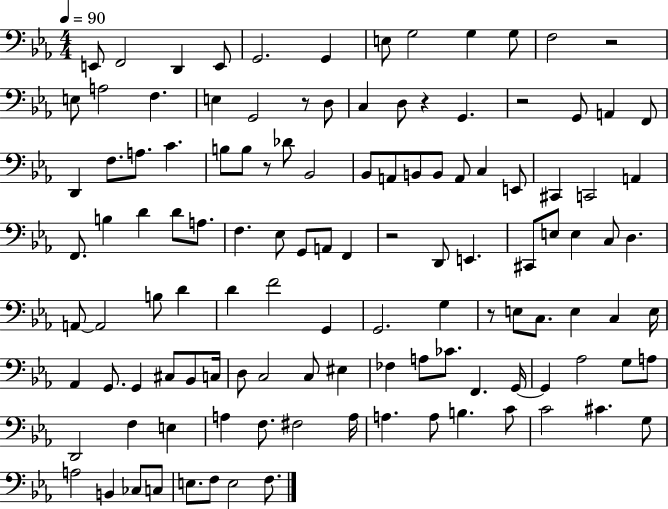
{
  \clef bass
  \numericTimeSignature
  \time 4/4
  \key ees \major
  \tempo 4 = 90
  e,8 f,2 d,4 e,8 | g,2. g,4 | e8 g2 g4 g8 | f2 r2 | \break e8 a2 f4. | e4 g,2 r8 d8 | c4 d8 r4 g,4. | r2 g,8 a,4 f,8 | \break d,4 f8. a8. c'4. | b8 b8 r8 des'8 bes,2 | bes,8 a,8 b,8 b,8 a,8 c4 e,8 | cis,4 c,2 a,4 | \break f,8. b4 d'4 d'8 a8. | f4. ees8 g,8 a,8 f,4 | r2 d,8 e,4. | cis,8 e8 e4 c8 d4. | \break a,8~ a,2 b8 d'4 | d'4 f'2 g,4 | g,2. g4 | r8 e8 c8. e4 c4 e16 | \break aes,4 g,8. g,4 cis8 bes,8 c16 | d8 c2 c8 eis4 | fes4 a8 ces'8. f,4. g,16~ | g,4 aes2 g8 a8 | \break d,2 f4 e4 | a4 f8. fis2 a16 | a4. a8 b4. c'8 | c'2 cis'4. g8 | \break a2 b,4 ces8 c8 | e8. f8 e2 f8. | \bar "|."
}